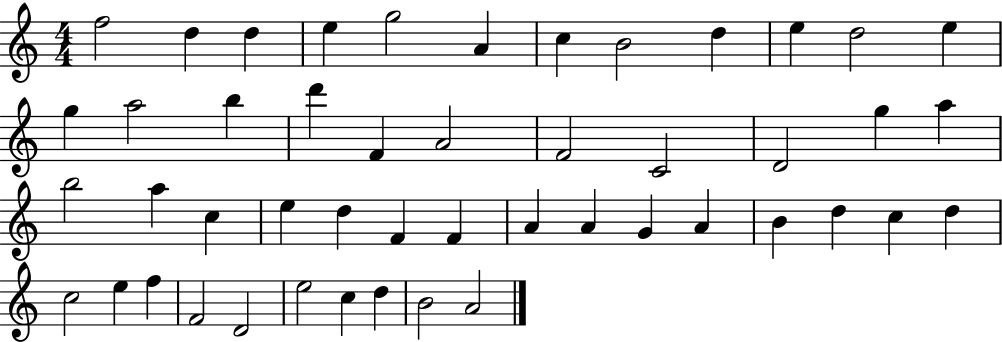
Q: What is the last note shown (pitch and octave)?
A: A4